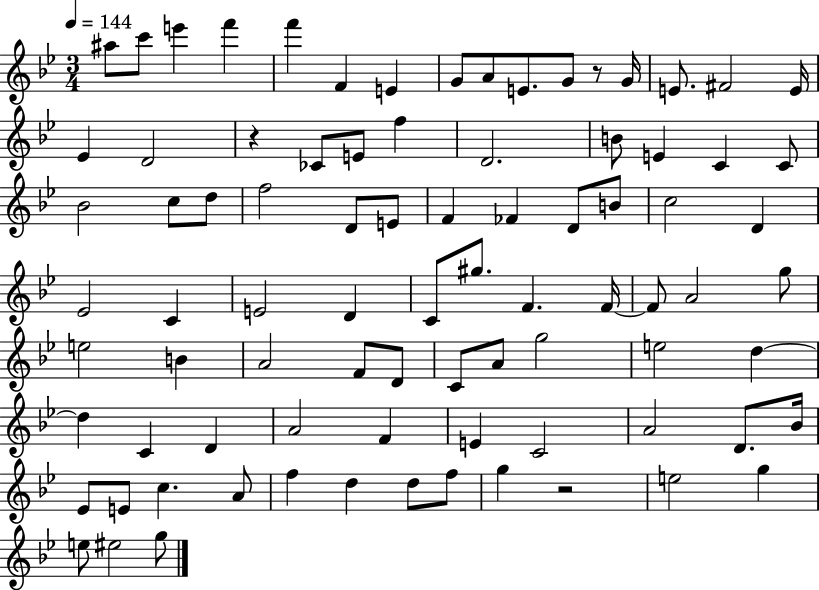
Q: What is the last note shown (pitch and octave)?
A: G5